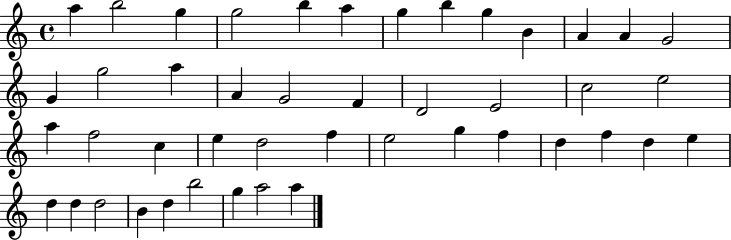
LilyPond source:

{
  \clef treble
  \time 4/4
  \defaultTimeSignature
  \key c \major
  a''4 b''2 g''4 | g''2 b''4 a''4 | g''4 b''4 g''4 b'4 | a'4 a'4 g'2 | \break g'4 g''2 a''4 | a'4 g'2 f'4 | d'2 e'2 | c''2 e''2 | \break a''4 f''2 c''4 | e''4 d''2 f''4 | e''2 g''4 f''4 | d''4 f''4 d''4 e''4 | \break d''4 d''4 d''2 | b'4 d''4 b''2 | g''4 a''2 a''4 | \bar "|."
}